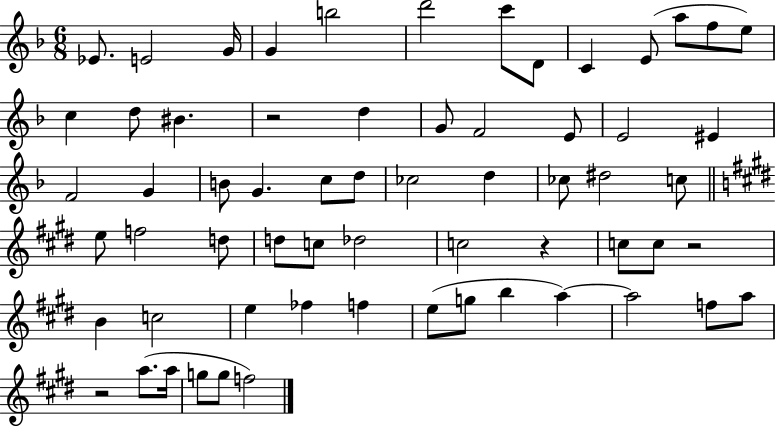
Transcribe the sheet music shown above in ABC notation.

X:1
T:
M:6/8
L:1/8
K:F
_E3/2 =E4 G/2 | G2 =b4 | d'4 c' D | C2 (E a f e) |
c2 d ^B3 | z4 d2 | G F4 E | E4 ^E2 |
F4 G2 | =B G3 c d | _c4 d2 | _c ^d4 =c ||
K:E
e =f4 =d | =d =c _d4 | =c4 z2 | =c =c z4 |
B2 =c4 | e2 _f2 =f2 | (e =g b2 a2-) | a4 =f a |
z4 (a3/2 a/2 | =g =g =f4) |]